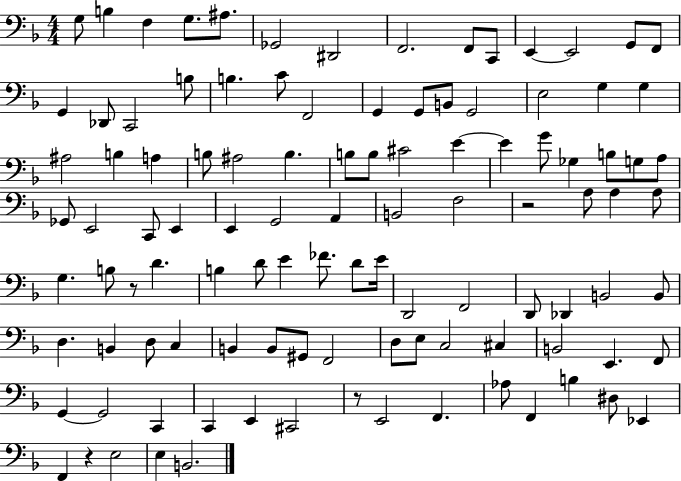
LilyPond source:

{
  \clef bass
  \numericTimeSignature
  \time 4/4
  \key f \major
  g8 b4 f4 g8. ais8. | ges,2 dis,2 | f,2. f,8 c,8 | e,4~ e,2 g,8 f,8 | \break g,4 des,8 c,2 b8 | b4. c'8 f,2 | g,4 g,8 b,8 g,2 | e2 g4 g4 | \break ais2 b4 a4 | b8 ais2 b4. | b8 b8 cis'2 e'4~ | e'4 g'8 ges4 b8 g8 a8 | \break ges,8 e,2 c,8 e,4 | e,4 g,2 a,4 | b,2 f2 | r2 a8 a4 a8 | \break g4. b8 r8 d'4. | b4 d'8 e'4 fes'8. d'8 e'16 | d,2 f,2 | d,8 des,4 b,2 b,8 | \break d4. b,4 d8 c4 | b,4 b,8 gis,8 f,2 | d8 e8 c2 cis4 | b,2 e,4. f,8 | \break g,4~ g,2 c,4 | c,4 e,4 cis,2 | r8 e,2 f,4. | aes8 f,4 b4 dis8 ees,4 | \break f,4 r4 e2 | e4 b,2. | \bar "|."
}